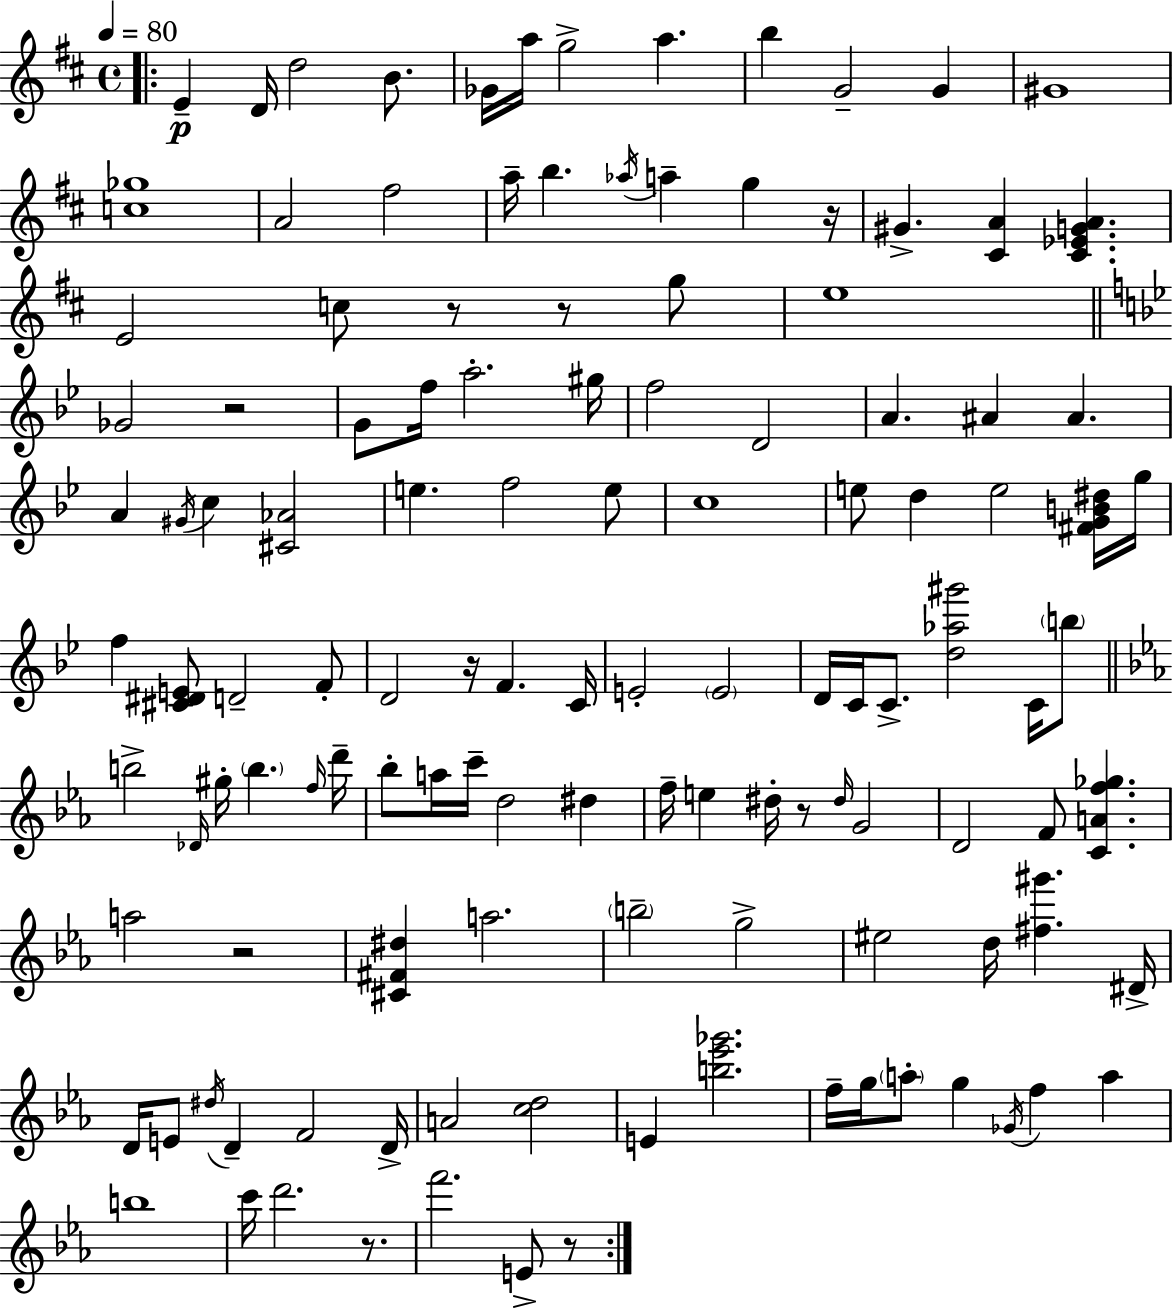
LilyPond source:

{
  \clef treble
  \time 4/4
  \defaultTimeSignature
  \key d \major
  \tempo 4 = 80
  \repeat volta 2 { \bar ".|:" e'4--\p d'16 d''2 b'8. | ges'16 a''16 g''2-> a''4. | b''4 g'2-- g'4 | gis'1 | \break <c'' ges''>1 | a'2 fis''2 | a''16-- b''4. \acciaccatura { aes''16 } a''4-- g''4 r16 | gis'4.-> <cis' a'>4 <cis' ees' g' a'>4. | \break e'2 c''8 r8 r8 g''8 | e''1 | \bar "||" \break \key bes \major ges'2 r2 | g'8 f''16 a''2.-. gis''16 | f''2 d'2 | a'4. ais'4 ais'4. | \break a'4 \acciaccatura { gis'16 } c''4 <cis' aes'>2 | e''4. f''2 e''8 | c''1 | e''8 d''4 e''2 <fis' g' b' dis''>16 g''16 | \break f''4 <cis' dis' e'>8 d'2-- f'8-. | d'2 r16 f'4. c'16 | e'2-. \parenthesize e'2 | d'16 c'16 c'8.-> <d'' aes'' gis'''>2 c'16 \parenthesize b''8 | \break \bar "||" \break \key ees \major b''2-> \grace { des'16 } gis''16-. \parenthesize b''4. \grace { f''16 } d'''16-- | bes''8-. a''16 c'''16-- d''2 dis''4 | f''16-- e''4 dis''16-. r8 \grace { dis''16 } g'2 | d'2 f'8 <c' a' f'' ges''>4. | \break a''2 r2 | <cis' fis' dis''>4 a''2. | \parenthesize b''2-- g''2-> | eis''2 d''16 <fis'' gis'''>4. dis'16-> | \break d'16 e'8 \acciaccatura { dis''16 } d'4-- f'2 d'16-> | a'2 <c'' d''>2 | e'4 <b'' ees''' ges'''>2. | f''16-- g''16 \parenthesize a''8-. g''4 \acciaccatura { ges'16 } f''4 a''4 | \break b''1 | c'''16 d'''2. r8. | f'''2. e'8-> r8 | }
}